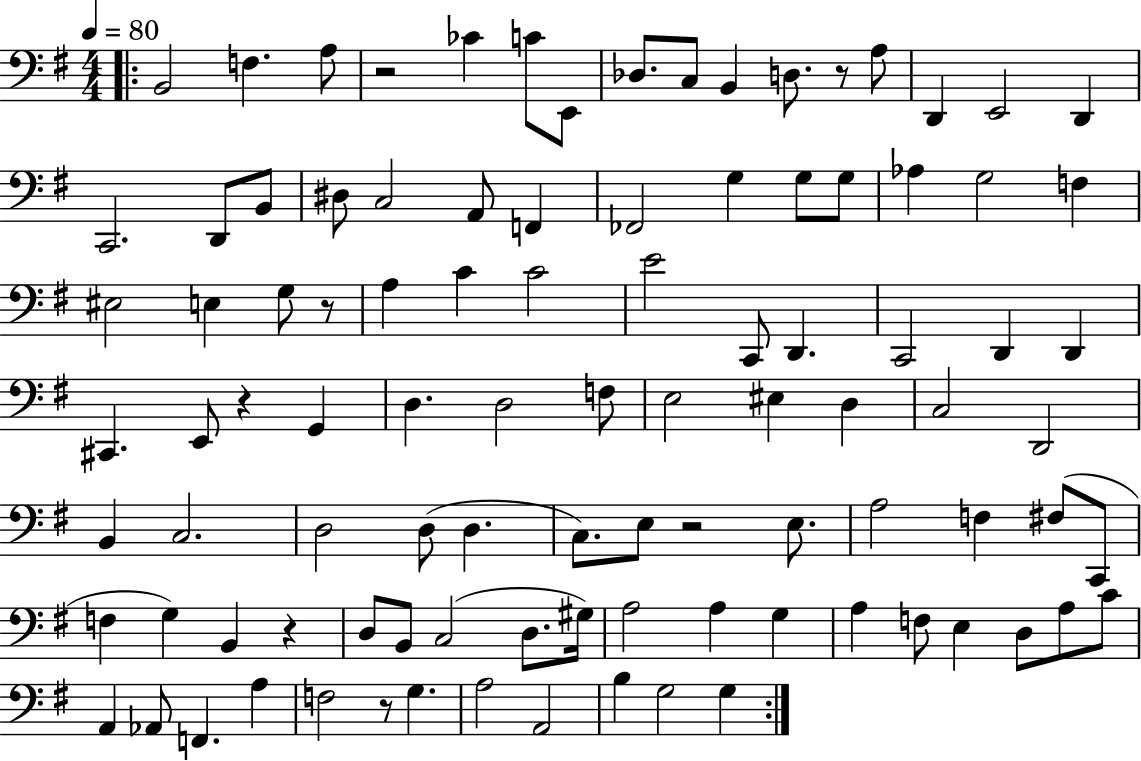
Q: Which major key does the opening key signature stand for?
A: G major